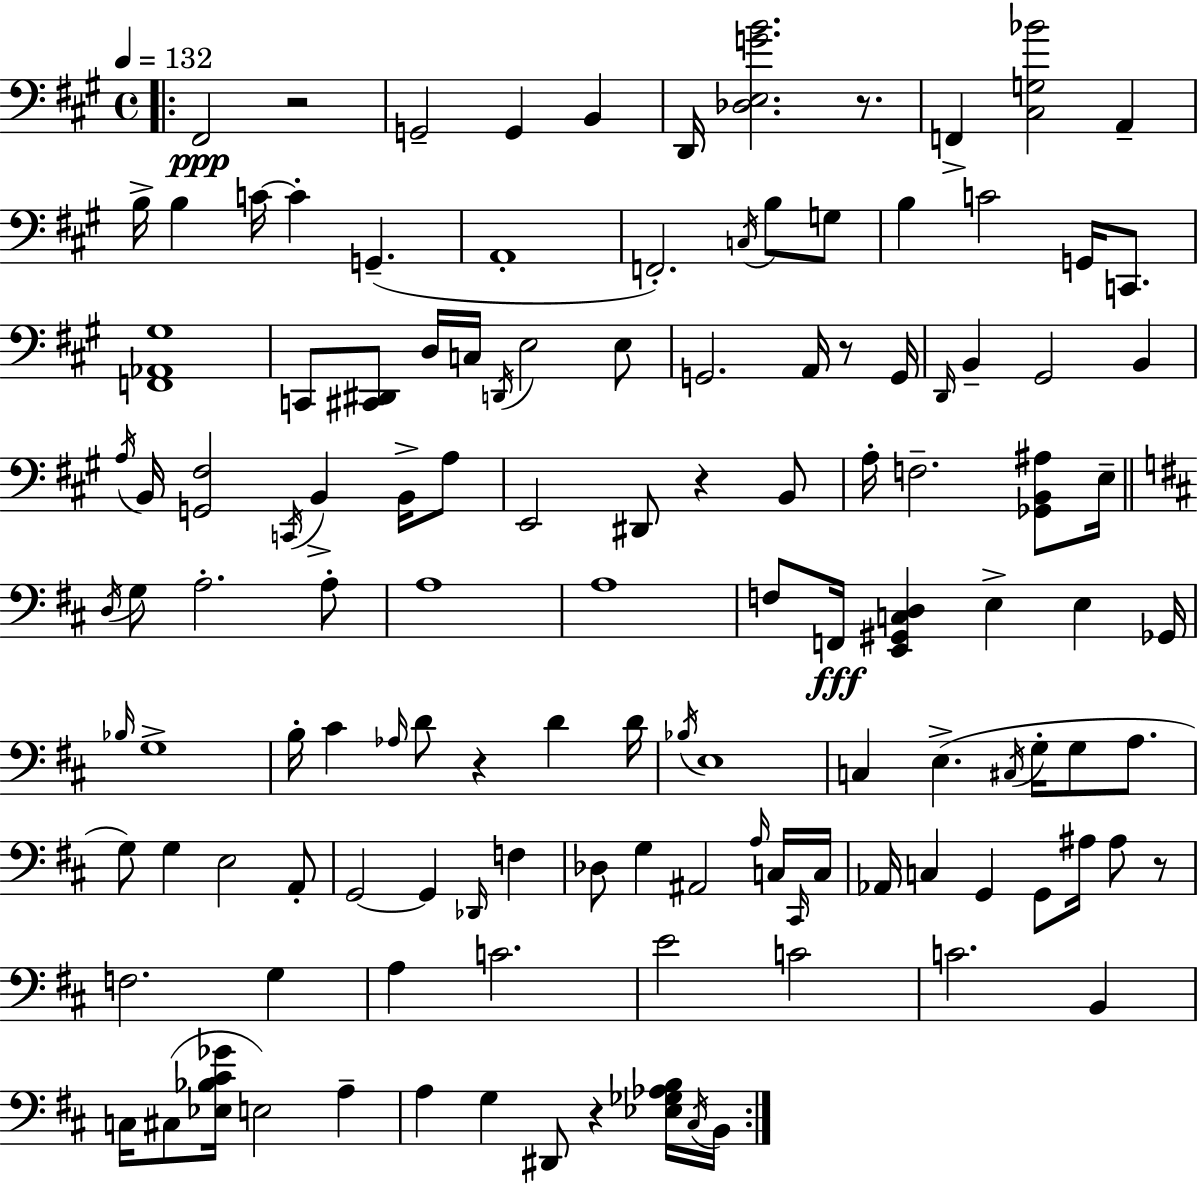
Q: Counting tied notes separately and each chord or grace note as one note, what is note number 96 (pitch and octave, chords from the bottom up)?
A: Ab2